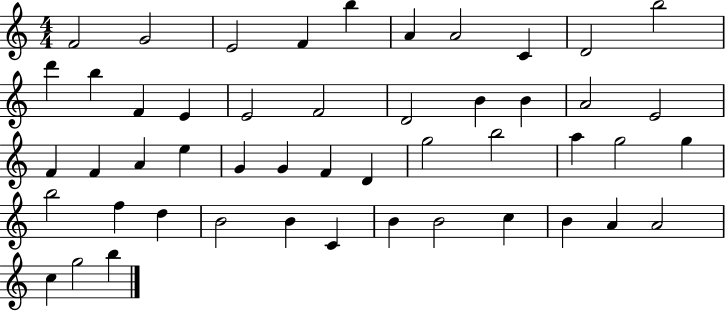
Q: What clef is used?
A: treble